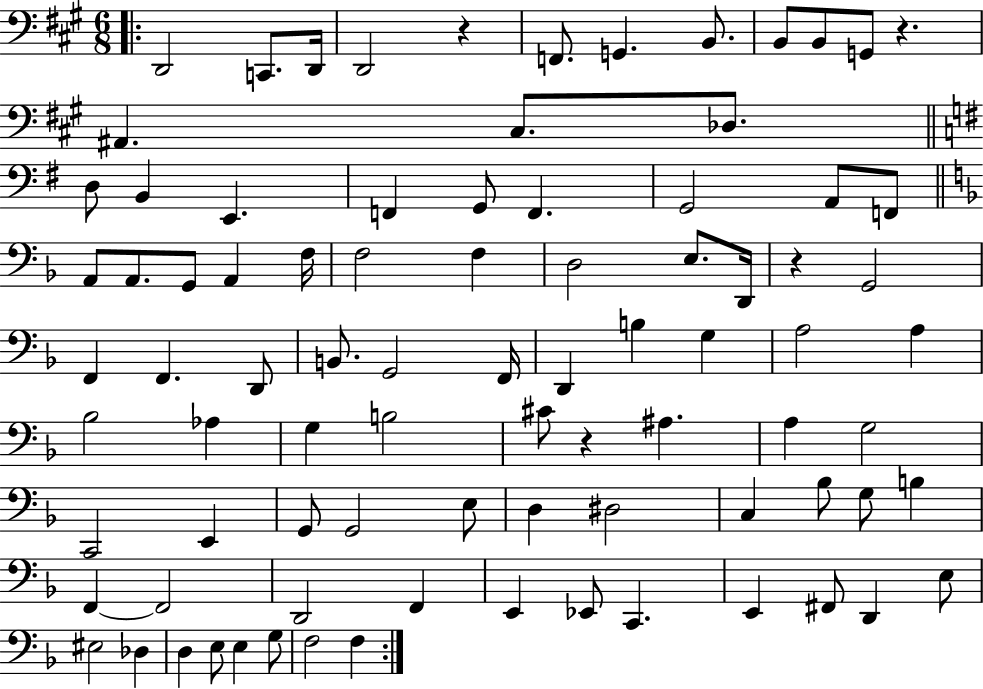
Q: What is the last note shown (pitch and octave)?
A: F3